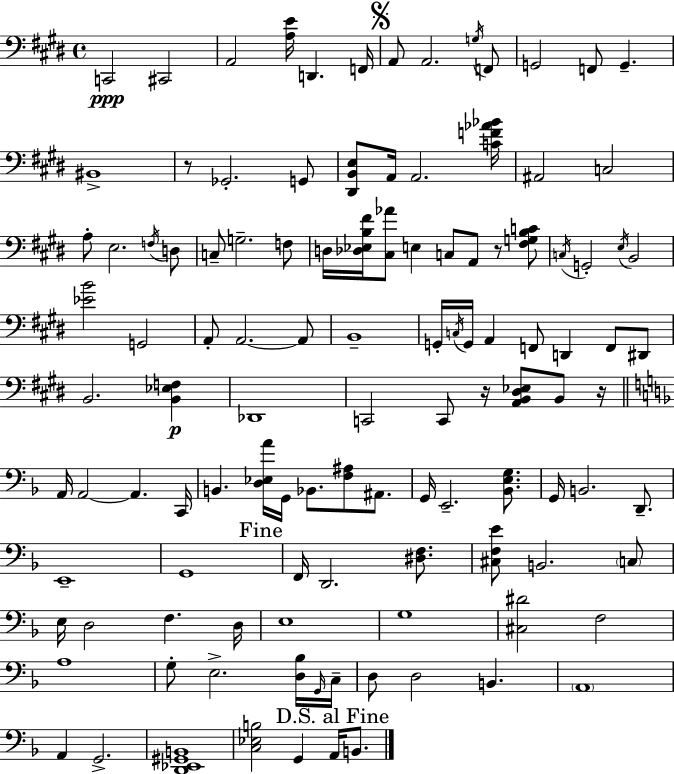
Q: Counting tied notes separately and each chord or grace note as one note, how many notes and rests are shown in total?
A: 114